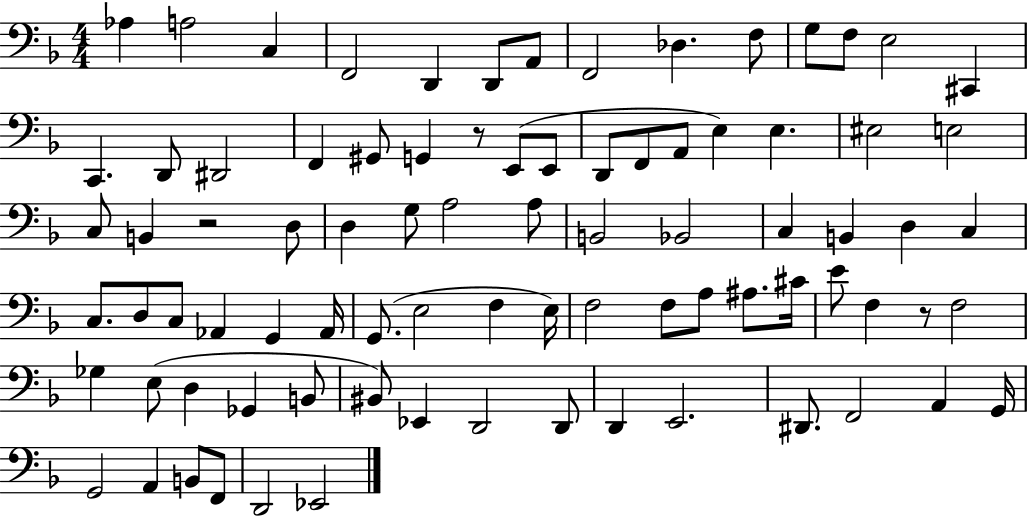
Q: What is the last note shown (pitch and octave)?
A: Eb2